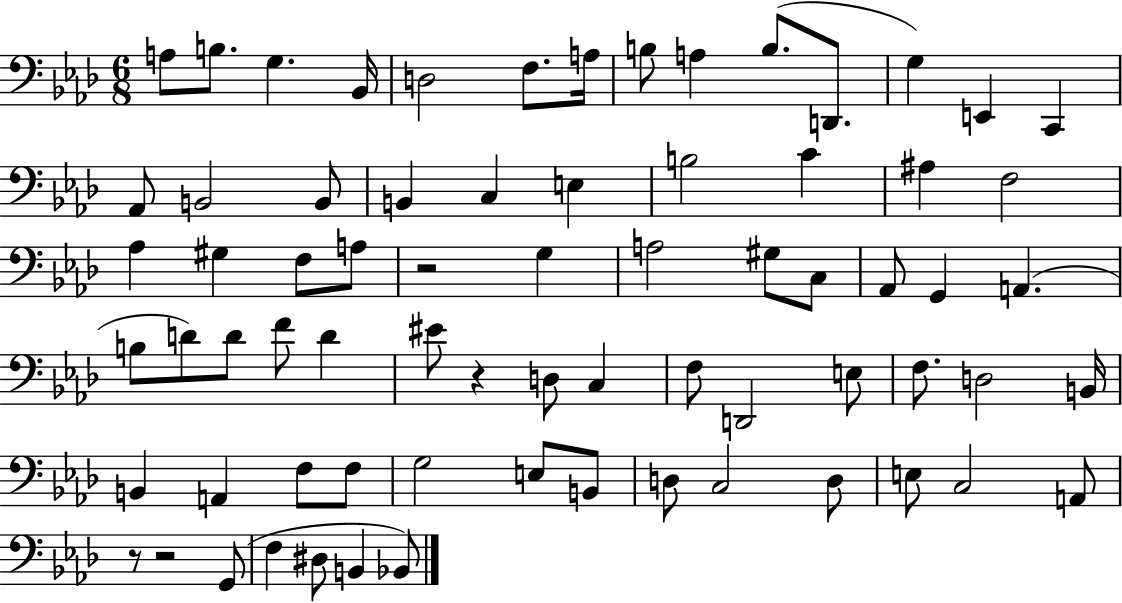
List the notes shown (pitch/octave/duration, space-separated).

A3/e B3/e. G3/q. Bb2/s D3/h F3/e. A3/s B3/e A3/q B3/e. D2/e. G3/q E2/q C2/q Ab2/e B2/h B2/e B2/q C3/q E3/q B3/h C4/q A#3/q F3/h Ab3/q G#3/q F3/e A3/e R/h G3/q A3/h G#3/e C3/e Ab2/e G2/q A2/q. B3/e D4/e D4/e F4/e D4/q E#4/e R/q D3/e C3/q F3/e D2/h E3/e F3/e. D3/h B2/s B2/q A2/q F3/e F3/e G3/h E3/e B2/e D3/e C3/h D3/e E3/e C3/h A2/e R/e R/h G2/e F3/q D#3/e B2/q Bb2/e